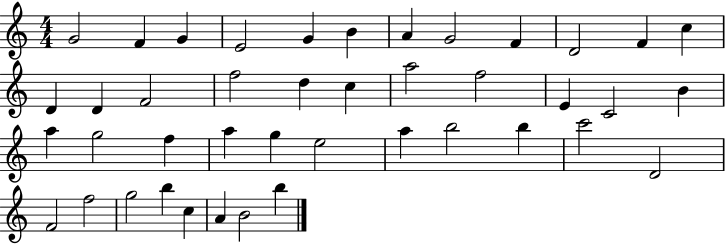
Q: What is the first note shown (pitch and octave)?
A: G4